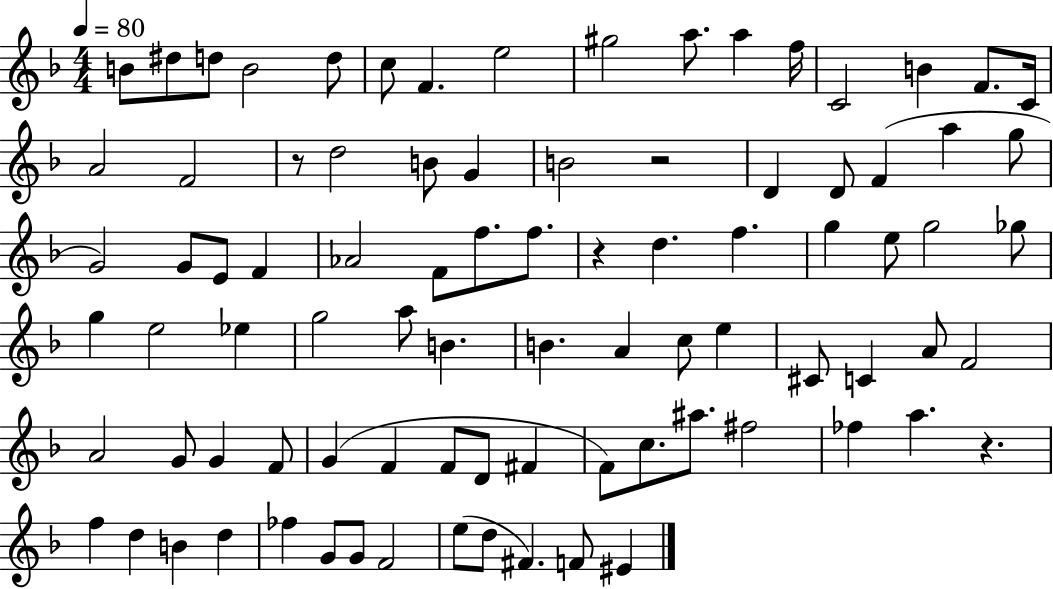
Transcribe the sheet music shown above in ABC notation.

X:1
T:
M:4/4
L:1/8
Q:1/4=80
K:F
=B ^d =d =B4 =d | c F3 e4 | ^g4 a3/2 a2 f/2 | C4 =B2 F3/2 C/2 |
A4 F4 | z d4 =B G2 | =B4 z4 | D2 D (F2 a2 g |
G4) G E F2 | _A4 F f3/2 f3/2 | z2 d3 f3 | g2 e g4 _g |
g2 e4 _e2 | g4 a =B3 | =B3 A2 c e2 | ^C =C2 A F4 |
A4 G G2 F | (G2 F2 F D ^F2 | F) c3/2 ^a3/2 ^f4 | _f2 a3 z3 |
f2 d2 =B2 d2 | _f2 G G =F4 | (e d ^F3) =F ^E2 |]